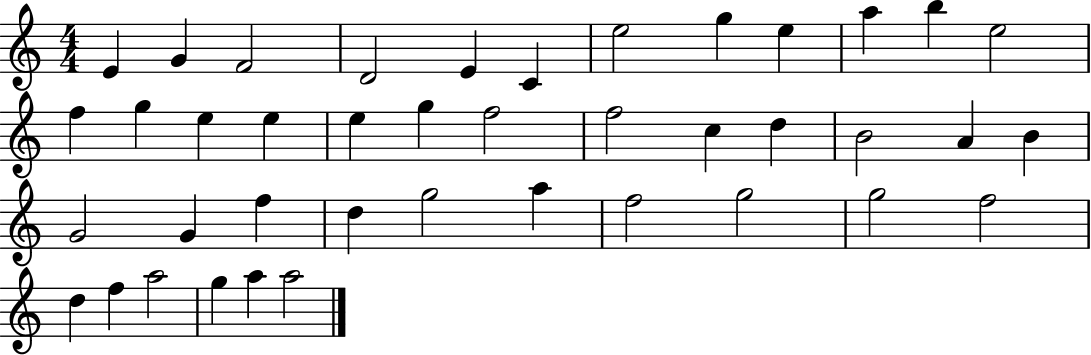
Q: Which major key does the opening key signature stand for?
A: C major